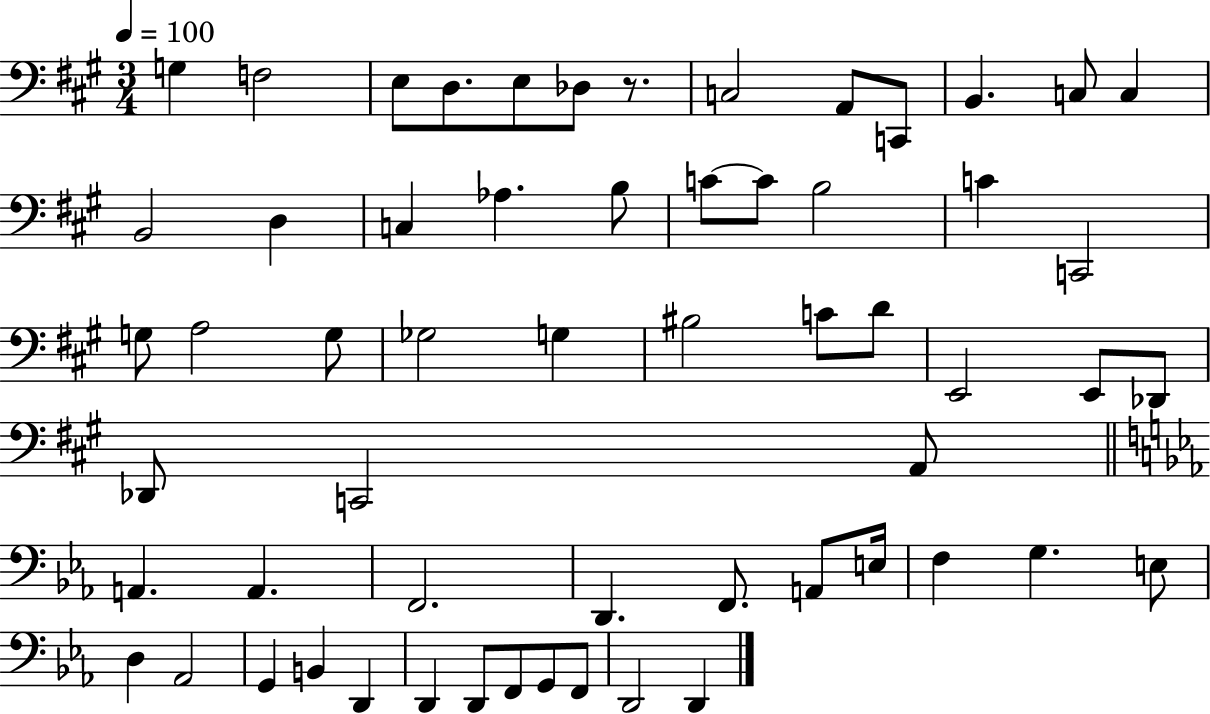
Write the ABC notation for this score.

X:1
T:
M:3/4
L:1/8
Q:1/4=100
K:A clef=bass
=G,2 =F,4 | E, D,3/2 E, _D, z3/2 | =C,4 A,, =C,, | B,,3 =C, =C,2 |
B,,4 D,2 | =C,2 _A,3 B, | =C- =C B,4 | =C2 =C,,4 |
=G, A,4 =G, | _G,4 =G,2 | ^B,4 =C D | E,,4 E,, _D,, |
_D,, =C,,4 A,, ||
K:Eb clef=bass
=A,,3 =A,,3 | F,,6 | D,,3 F,,3/2 =A,, =E,/2 | F,2 G,3 =E, |
D,2 A,,4 | G,,2 =B,,2 D,,2 | D,,2 D,, F,, G,, F,, | D,,4 D,,2 |]